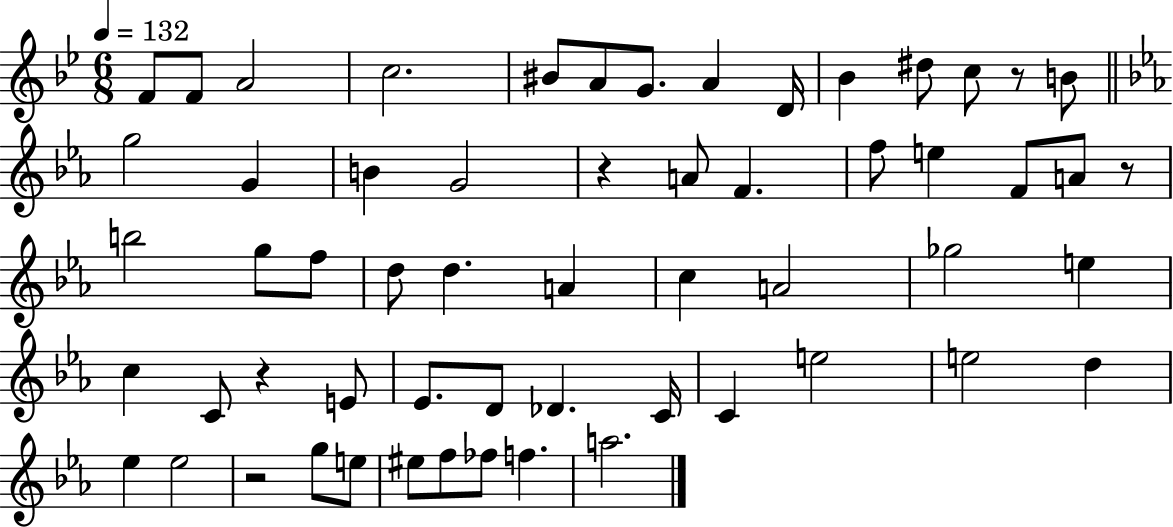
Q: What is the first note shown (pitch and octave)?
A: F4